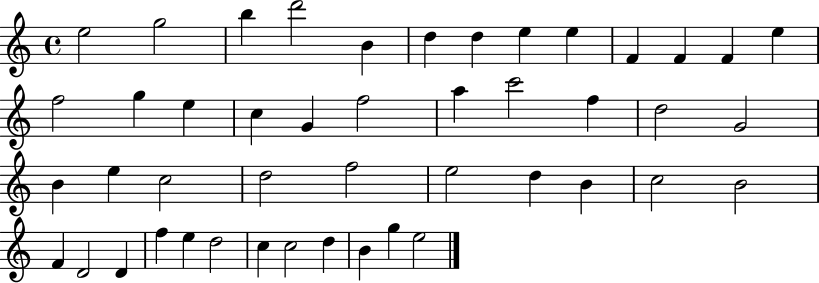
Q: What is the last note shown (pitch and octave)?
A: E5